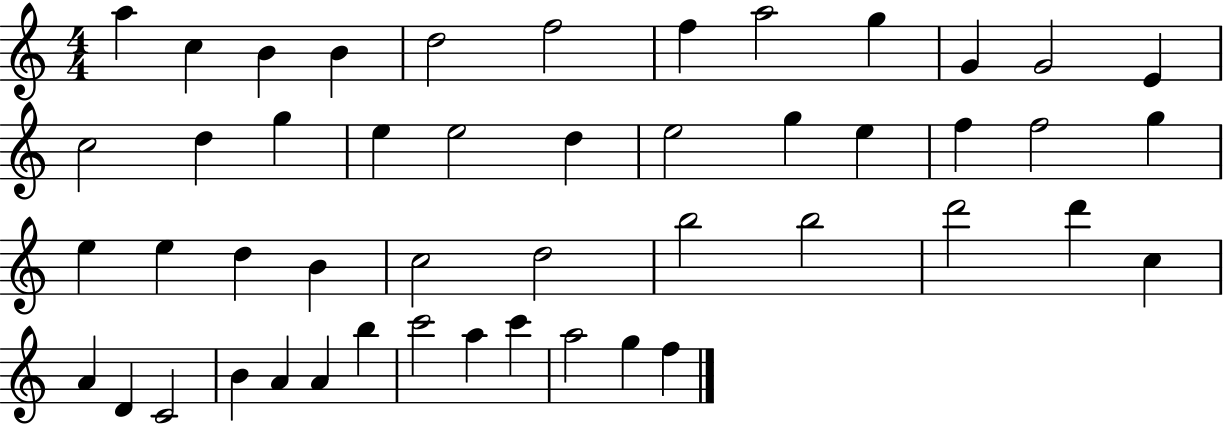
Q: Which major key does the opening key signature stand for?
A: C major